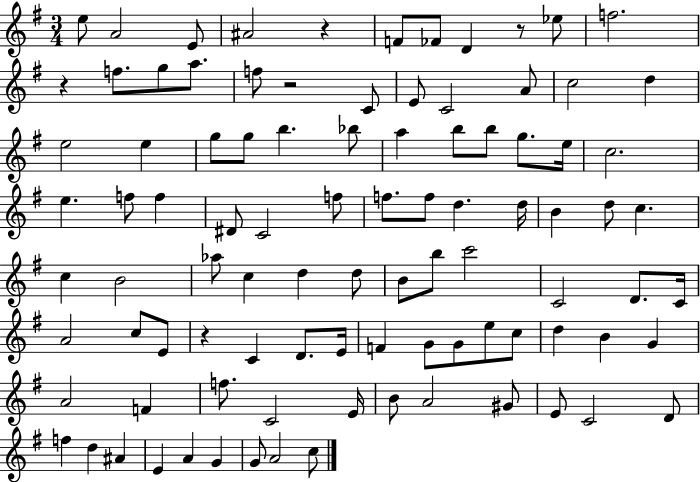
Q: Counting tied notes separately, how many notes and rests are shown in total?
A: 95